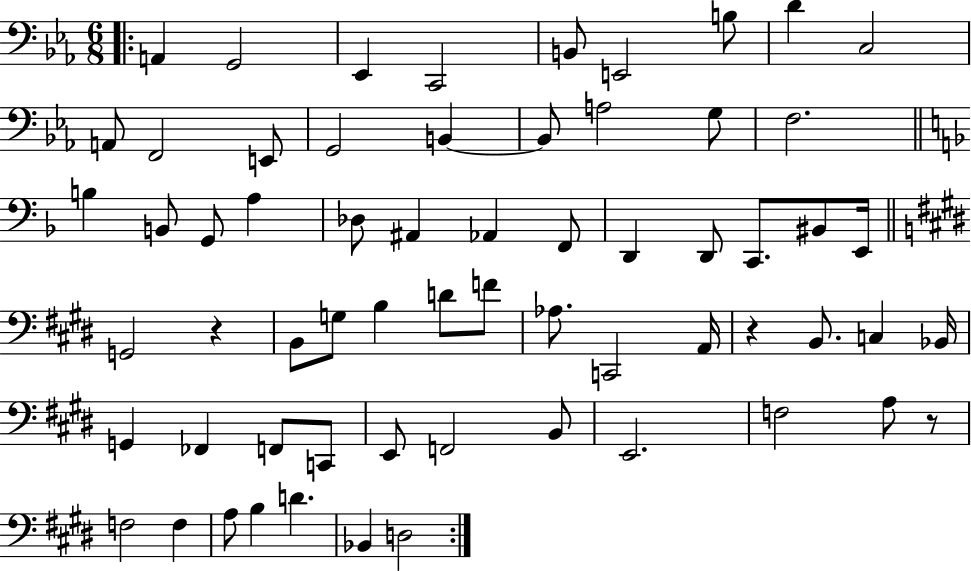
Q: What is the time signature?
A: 6/8